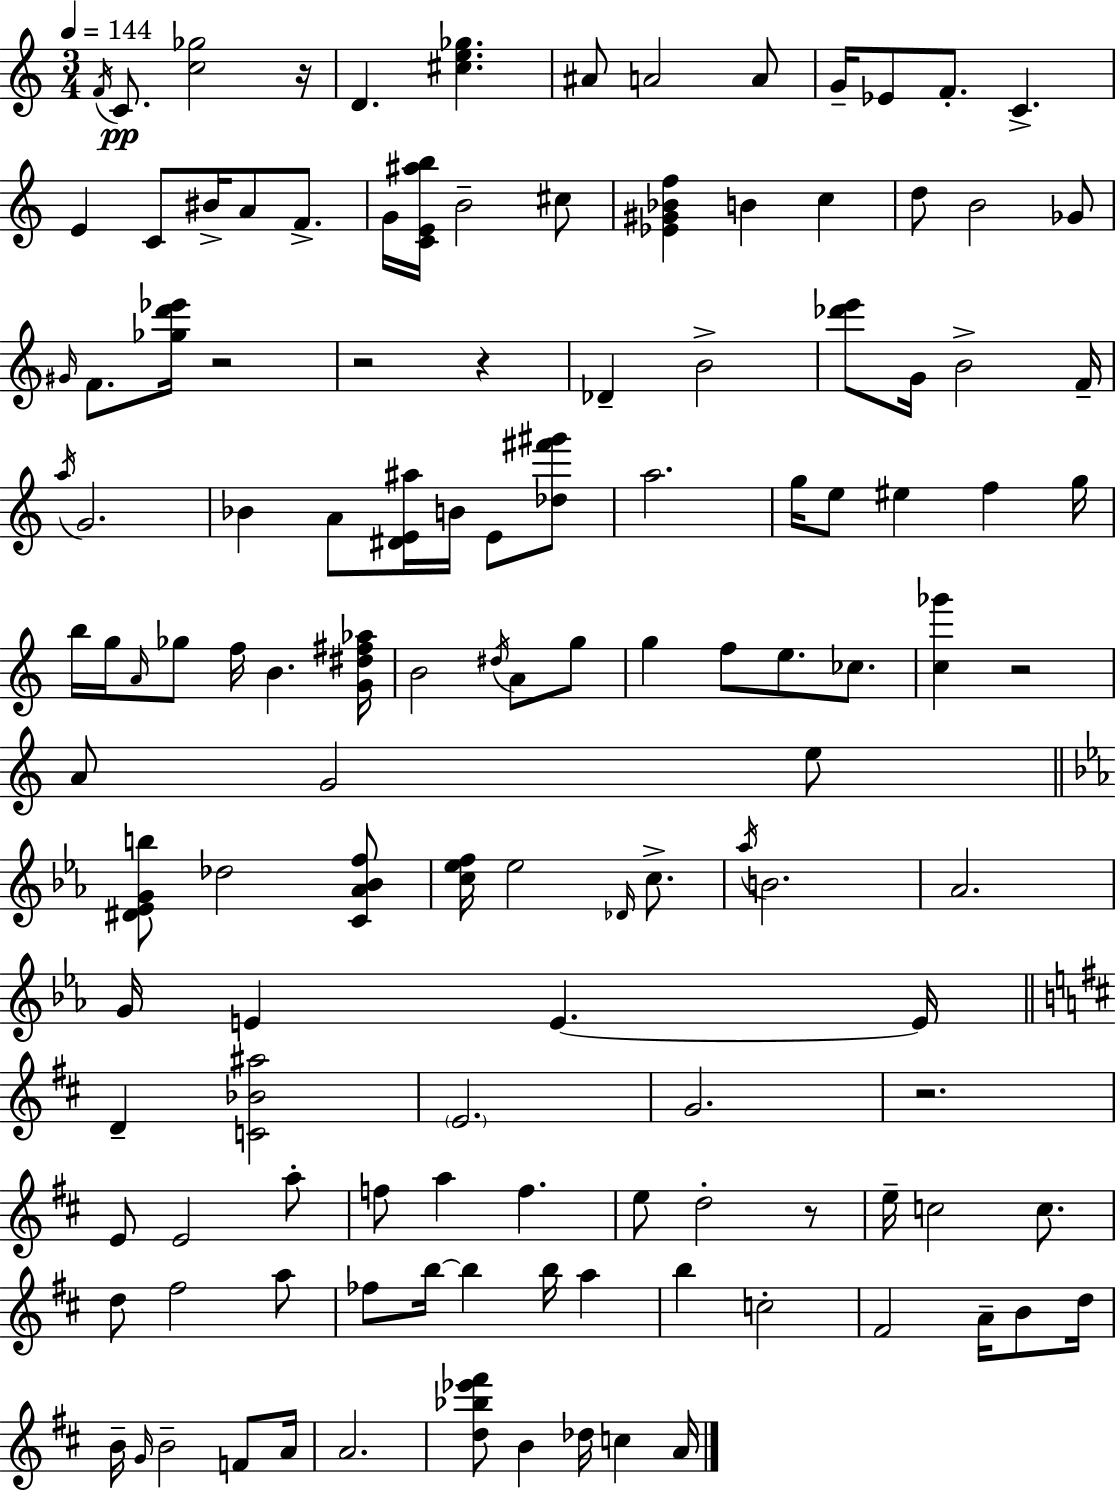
{
  \clef treble
  \numericTimeSignature
  \time 3/4
  \key c \major
  \tempo 4 = 144
  \acciaccatura { f'16 }\pp c'8. <c'' ges''>2 r16 | d'4. <cis'' e'' ges''>4. | ais'8 a'2 a'8 | g'16-- ees'8 f'8.-. c'4.-> | \break e'4 c'8 bis'16-> a'8 f'8.-> | g'16 <c' e' ais'' b''>16 b'2-- cis''8 | <ees' gis' bes' f''>4 b'4 c''4 | d''8 b'2 ges'8 | \break \grace { gis'16 } f'8. <ges'' d''' ees'''>16 r2 | r2 r4 | des'4-- b'2-> | <des''' e'''>8 g'16 b'2-> f'16-- | \break \acciaccatura { a''16 } g'2. | bes'4 a'8 <dis' e' ais''>16 b'16 e'8 <des'' fis''' gis'''>8 | a''2. | g''16 e''8 eis''4 f''4 g''16 | \break b''16 g''16 \grace { a'16 } ges''8 f''16 b'4. <g' dis'' fis'' aes''>16 | b'2 \acciaccatura { dis''16 } a'8 g''8 | g''4 f''8 e''8. ces''8. | <c'' ges'''>4 r2 | \break a'8 g'2 e''8 | \bar "||" \break \key ees \major <dis' ees' g' b''>8 des''2 <c' aes' bes' f''>8 | <c'' ees'' f''>16 ees''2 \grace { des'16 } c''8.-> | \acciaccatura { aes''16 } b'2. | aes'2. | \break g'16 e'4 e'4.~ e'16 | \bar "||" \break \key d \major d'4-- <c' bes' ais''>2 | \parenthesize e'2. | g'2. | r2. | \break e'8 e'2 a''8-. | f''8 a''4 f''4. | e''8 d''2-. r8 | e''16-- c''2 c''8. | \break d''8 fis''2 a''8 | fes''8 b''16~ b''4 b''16 a''4 | b''4 c''2-. | fis'2 a'16-- b'8 d''16 | \break b'16-- \grace { g'16 } b'2-- f'8 a'16 | a'2. | <d'' bes'' ees''' fis'''>8 b'4 des''16 c''4 a'16 | \bar "|."
}